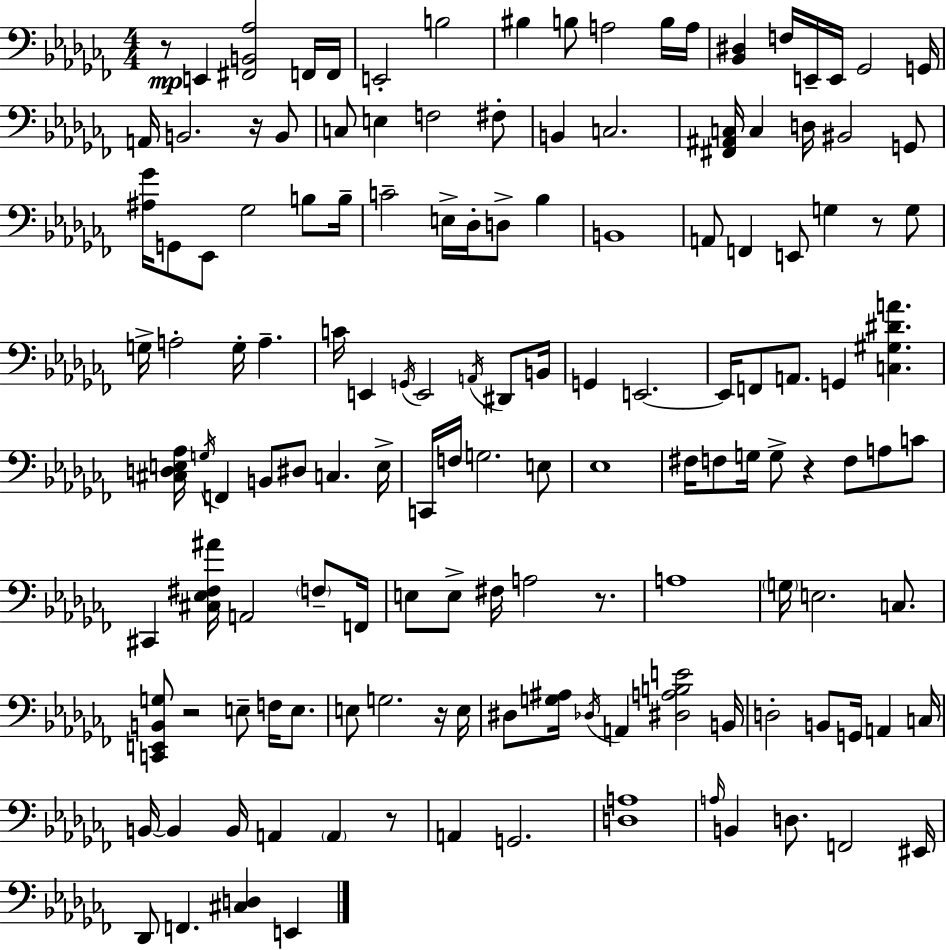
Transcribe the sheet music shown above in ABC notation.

X:1
T:
M:4/4
L:1/8
K:Abm clef=bass
!mp!z =E,,2 [^F,,=B,,A,]4 =F,,/2 =F,,/2 | .=E,,4 =B,4 | ^B,2 =B, =A,4 =B,/2 =A,/2 | [B,,^D,]2 =F,/2 !tenuto!=E,,/2 =E,,/2 G,,4 =G,,/2 |
=A,,/2 =B,,6 z/2 =B,, | =C, =E,2 =F,4 .^F, | =B,,2 =C,6 | [^F,,^A,,=C,]/2 =C,2 =D,/2 ^B,,4 =G,, |
[^A,G]/2 =G,, E,, _G,4 =B, !tenuto!=B,/2 | !tenuto!=C4 !accent!=E,/2 .D,/2 !accent!=D, B,2 | =B,,8 | =A,, =F,,2 =E,, =G,2 z =G, |
!accent!=G,/2 .=A,4 .=G,/2 !tenuto!=A,3 | =C/2 =E,,2 {/=G,,/2} =E,,4 {/=A,,/2} ^D,, =B,,/2 | =G,,2 =E,,6- | =E,,/2 =F,, =A,,3/2 =G,,2 [=C,^G,^D=A]3 |
[^C,=D,=E,A,]/2 {/=G,/2} =F,,2 =B,, ^D, =C,3 !accent!=E,/2 | =C,,/2 =F,/2 =G,6 =E, | E,8 | ^F,/2 =F, =G,/2 !accent!=G, z2 =F, =A, =C |
^C,,2 [^C,E,^F,^A]/2 =A,,4 !tenuto!=F, =F,,/2 | =E, !accent!=E, ^F,/2 =A,4 z3/2 | =A,8 | =G,/2 =E,6 =C,3/2 |
[=C,,=E,,=B,,=G,] z4 !tenuto!=E, =F,/2 =E,3/2 | =E, =G,6 z/2 =E,/2 | ^D, [=G,^A,]/2 {/_D,/2} =A,,2 [^D,=A,=B,=E]4 =B,,/2 | .=D,4 =B,, =G,,/2 =A,,2 =C,/2 |
=B,,/2- =B,,2 =B,,/2 =A,,2 =A,,2 z | =A,,2 =G,,6 | [=D,=A,]8 | {=A,/2} =B,,2 =D,3/2 =F,,4 ^E,,/2 |
D,, =F,,3 [^C,=D,]2 =E,,2 |]